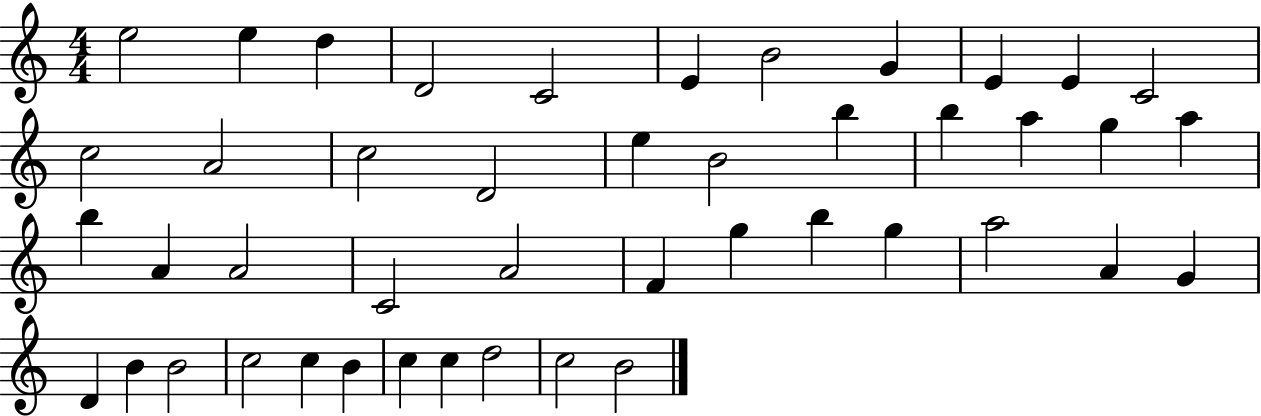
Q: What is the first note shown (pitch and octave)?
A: E5